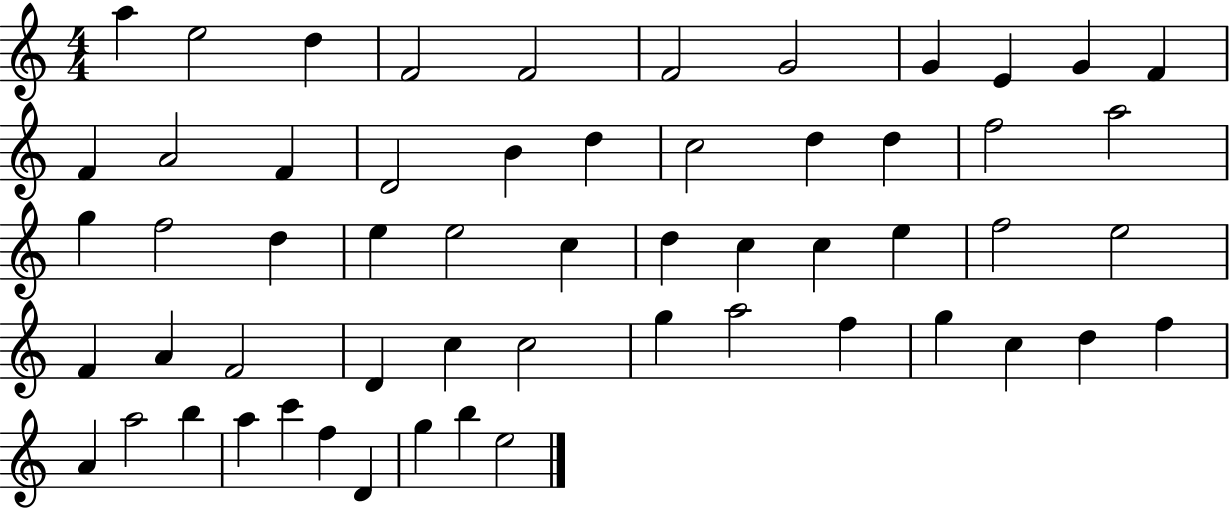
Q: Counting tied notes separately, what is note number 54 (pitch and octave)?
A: D4